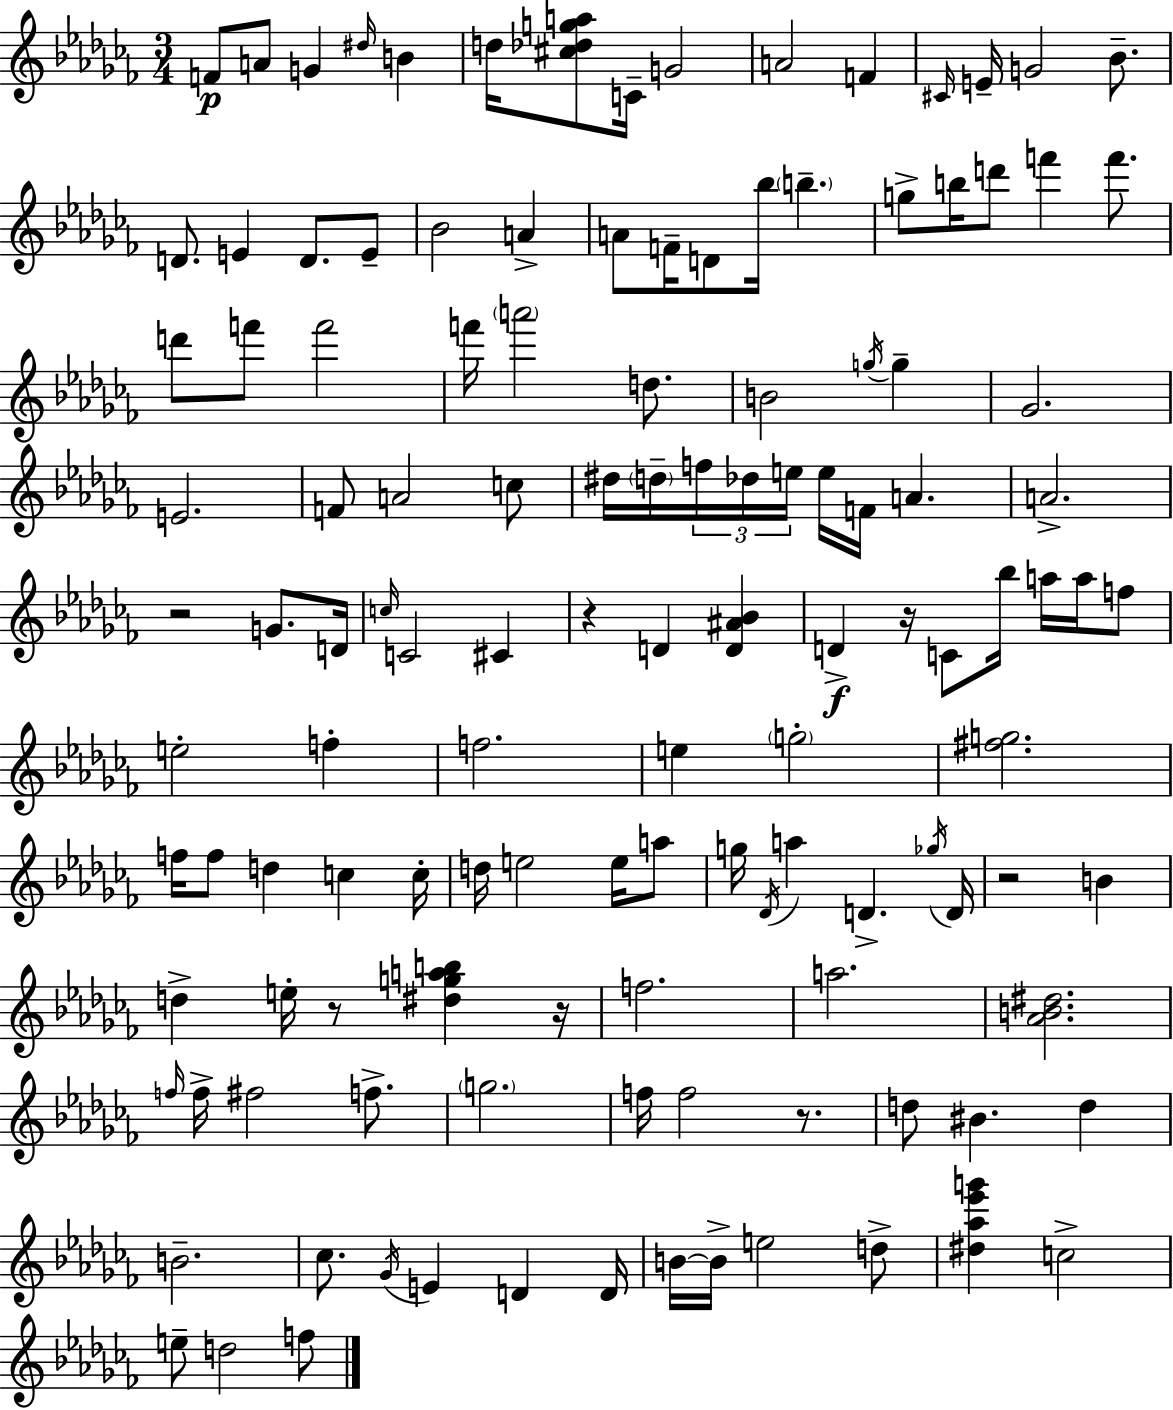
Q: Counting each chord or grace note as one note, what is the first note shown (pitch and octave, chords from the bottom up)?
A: F4